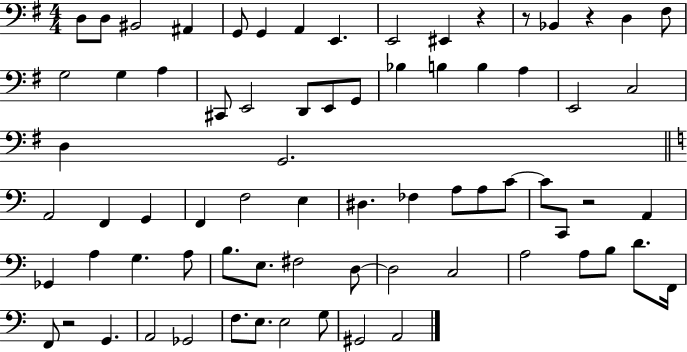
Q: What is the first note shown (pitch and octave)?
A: D3